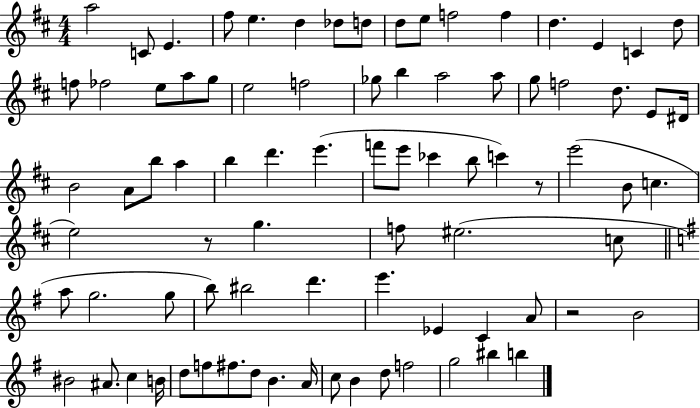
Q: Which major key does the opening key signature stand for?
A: D major